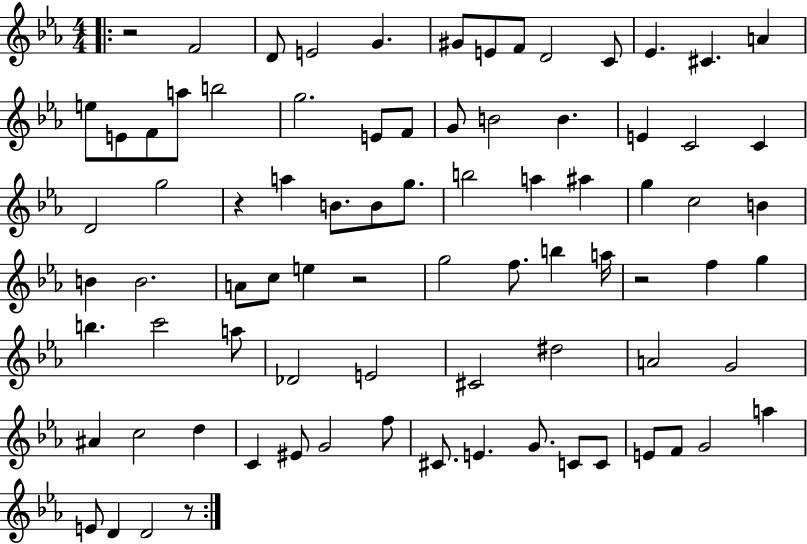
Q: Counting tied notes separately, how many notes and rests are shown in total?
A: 82